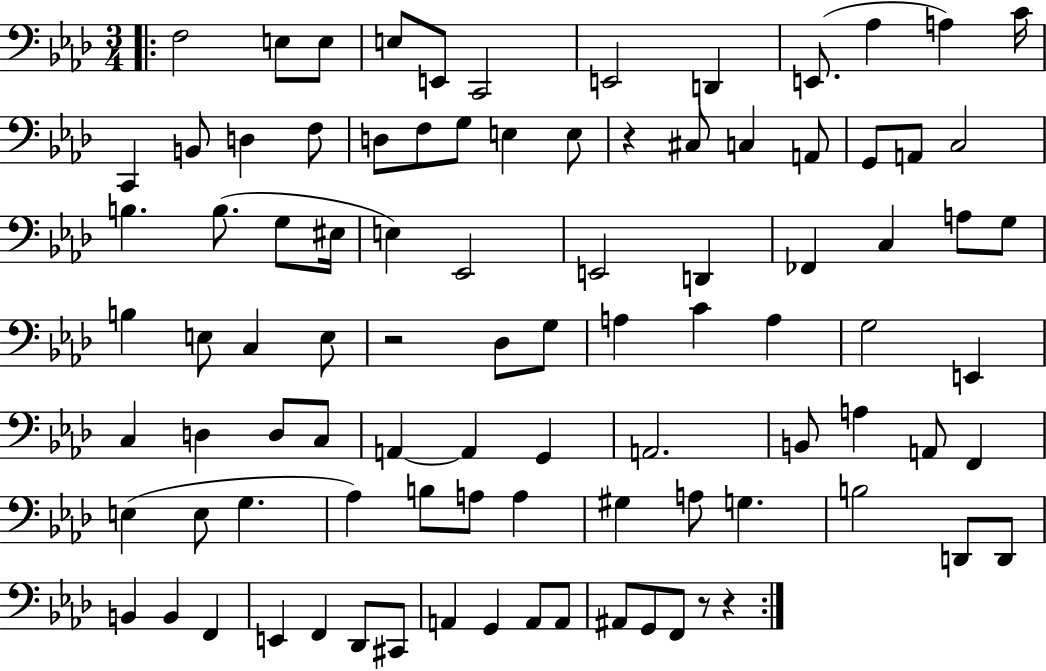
F3/h E3/e E3/e E3/e E2/e C2/h E2/h D2/q E2/e. Ab3/q A3/q C4/s C2/q B2/e D3/q F3/e D3/e F3/e G3/e E3/q E3/e R/q C#3/e C3/q A2/e G2/e A2/e C3/h B3/q. B3/e. G3/e E#3/s E3/q Eb2/h E2/h D2/q Fb2/q C3/q A3/e G3/e B3/q E3/e C3/q E3/e R/h Db3/e G3/e A3/q C4/q A3/q G3/h E2/q C3/q D3/q D3/e C3/e A2/q A2/q G2/q A2/h. B2/e A3/q A2/e F2/q E3/q E3/e G3/q. Ab3/q B3/e A3/e A3/q G#3/q A3/e G3/q. B3/h D2/e D2/e B2/q B2/q F2/q E2/q F2/q Db2/e C#2/e A2/q G2/q A2/e A2/e A#2/e G2/e F2/e R/e R/q